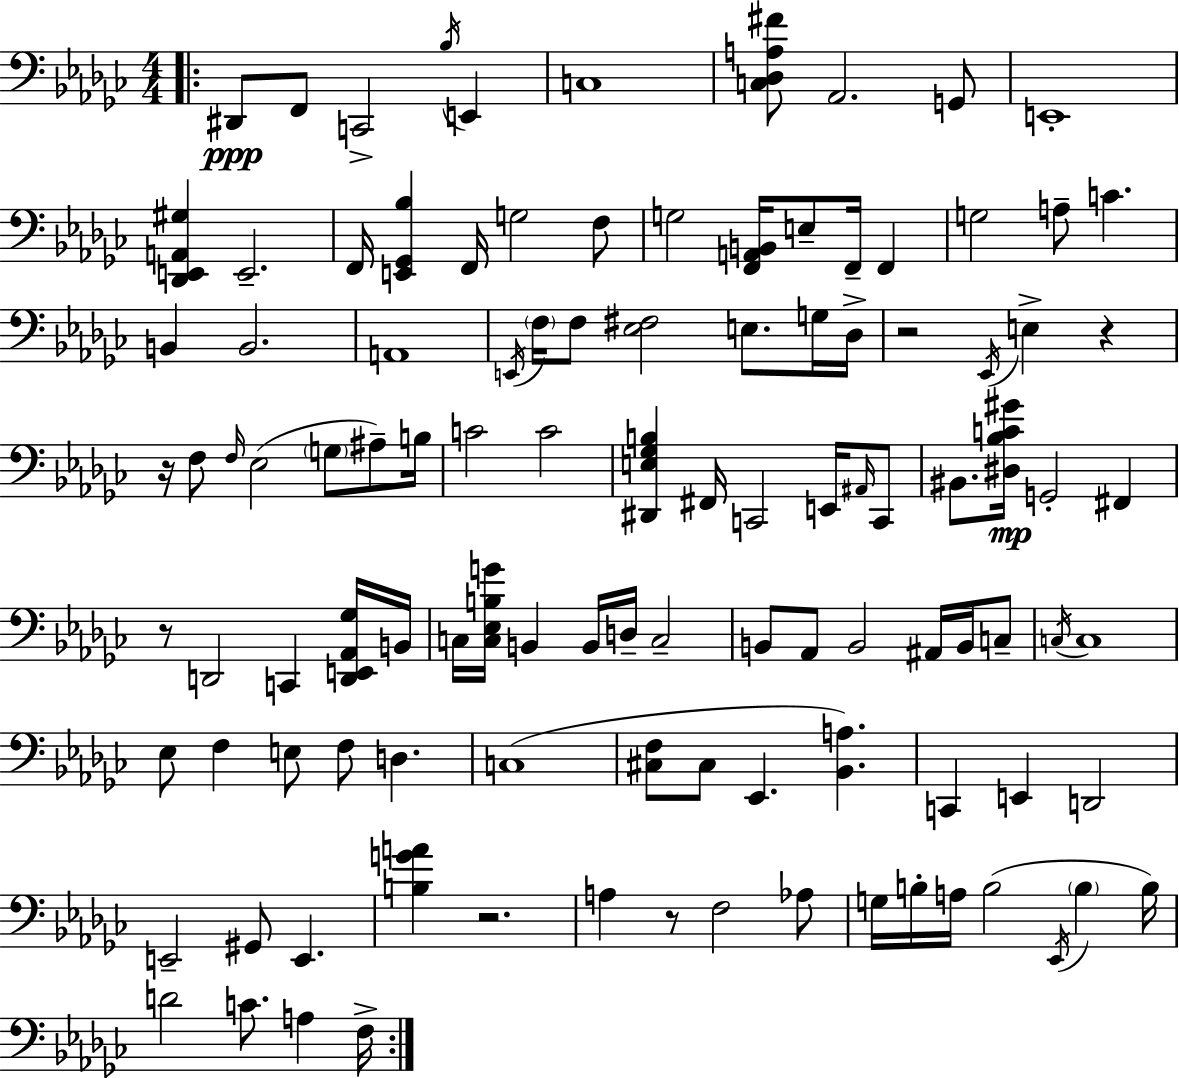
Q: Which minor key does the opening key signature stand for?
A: Eb minor